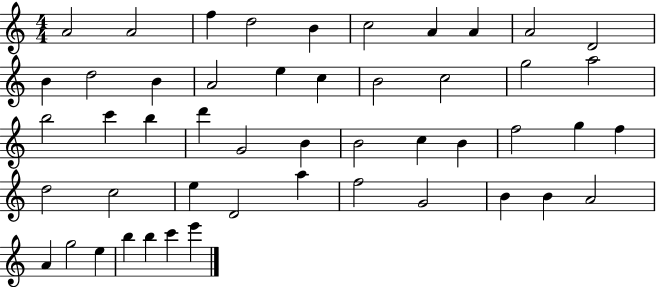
A4/h A4/h F5/q D5/h B4/q C5/h A4/q A4/q A4/h D4/h B4/q D5/h B4/q A4/h E5/q C5/q B4/h C5/h G5/h A5/h B5/h C6/q B5/q D6/q G4/h B4/q B4/h C5/q B4/q F5/h G5/q F5/q D5/h C5/h E5/q D4/h A5/q F5/h G4/h B4/q B4/q A4/h A4/q G5/h E5/q B5/q B5/q C6/q E6/q